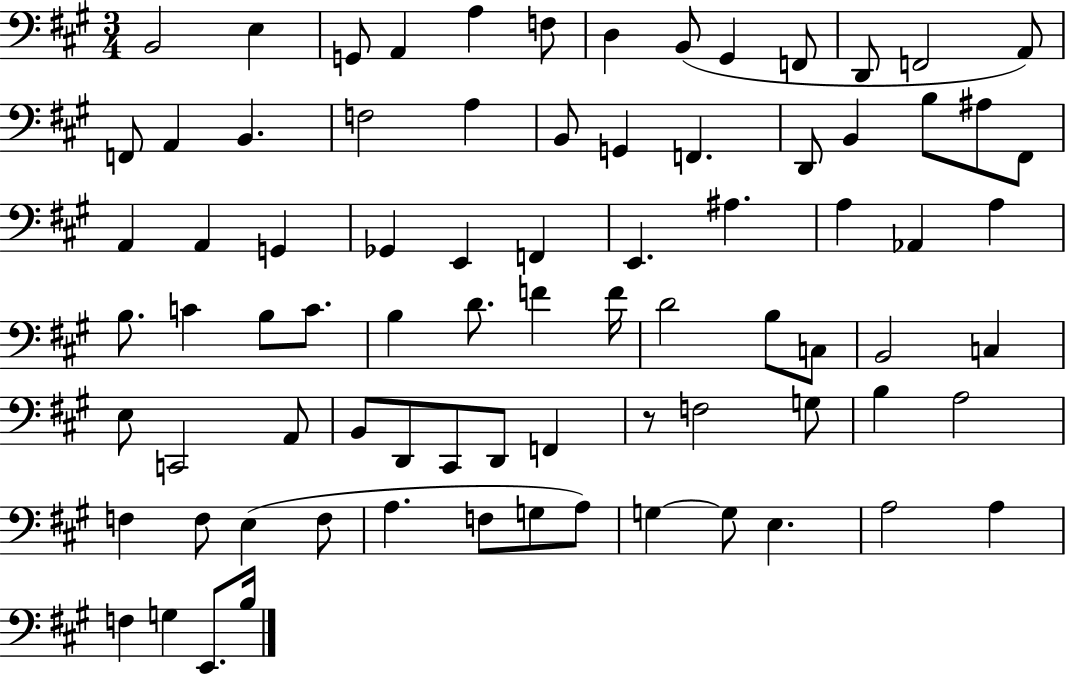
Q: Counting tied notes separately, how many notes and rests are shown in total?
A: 80